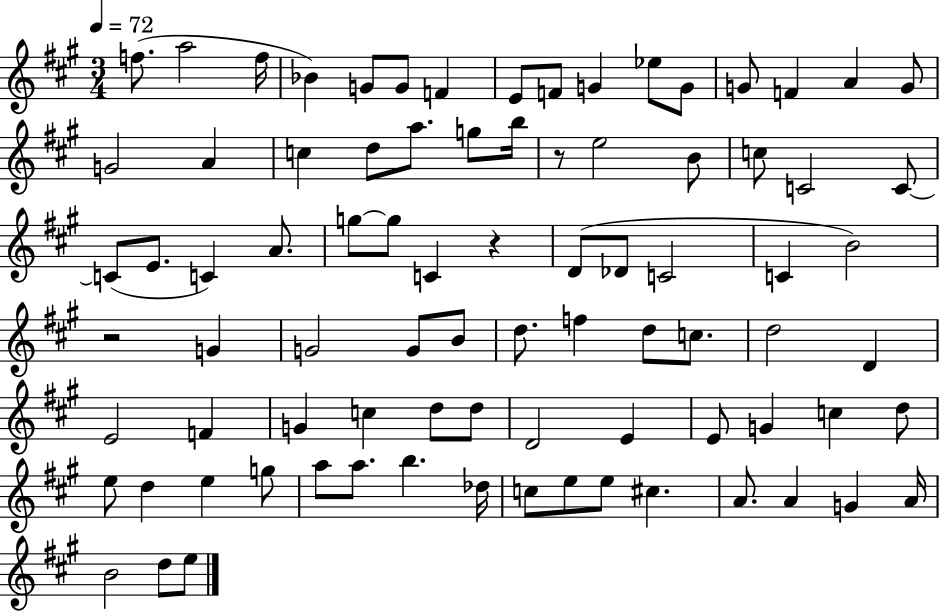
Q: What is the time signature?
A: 3/4